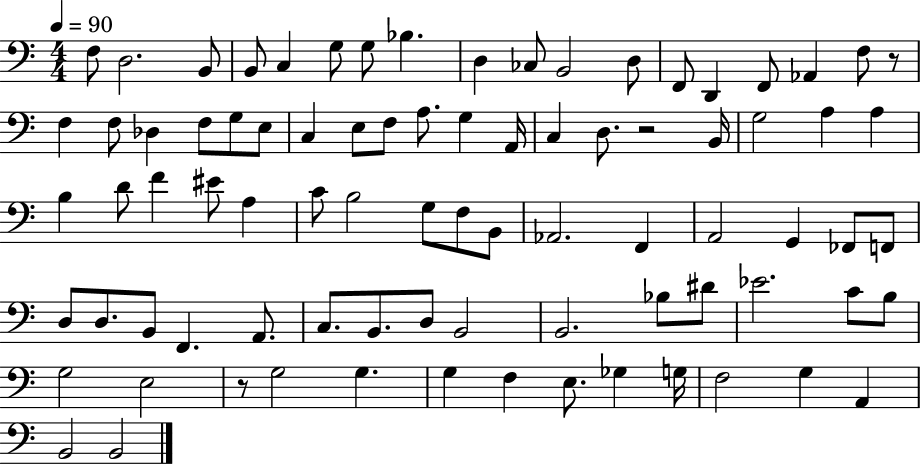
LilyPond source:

{
  \clef bass
  \numericTimeSignature
  \time 4/4
  \key c \major
  \tempo 4 = 90
  f8 d2. b,8 | b,8 c4 g8 g8 bes4. | d4 ces8 b,2 d8 | f,8 d,4 f,8 aes,4 f8 r8 | \break f4 f8 des4 f8 g8 e8 | c4 e8 f8 a8. g4 a,16 | c4 d8. r2 b,16 | g2 a4 a4 | \break b4 d'8 f'4 eis'8 a4 | c'8 b2 g8 f8 b,8 | aes,2. f,4 | a,2 g,4 fes,8 f,8 | \break d8 d8. b,8 f,4. a,8. | c8. b,8. d8 b,2 | b,2. bes8 dis'8 | ees'2. c'8 b8 | \break g2 e2 | r8 g2 g4. | g4 f4 e8. ges4 g16 | f2 g4 a,4 | \break b,2 b,2 | \bar "|."
}